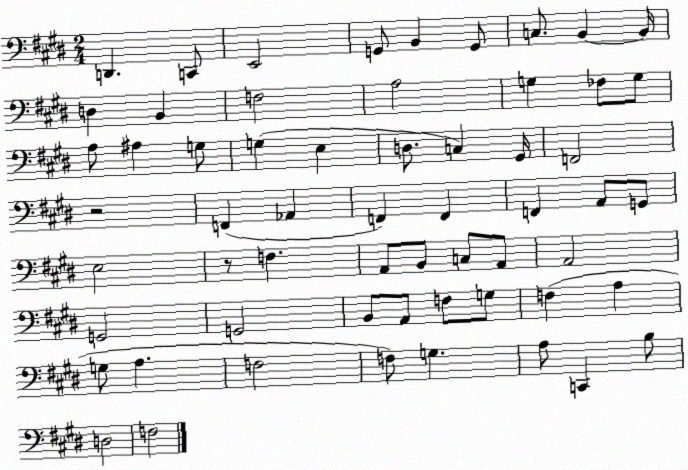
X:1
T:
M:2/4
L:1/8
K:E clef=bass
=D,,3 =C,, | E,,4 | =G,, B,,2 =G,, | =C,3/2 B,,2- B,,/2 |
=D,2 B,,2 | =F,4 | A,4 | =G,2 _F, =G, |
A, ^A,2 =G, | (=G,2 E,2 | =D,3/2 =C,2) G,,/2 | =F,,4 |
z4 | (=F,,2 _A,,2 | =F,,2) =F,,2 | =F,,2 A,, =G,, |
E,4 | z =F,3 | A,, B,, =C, A,, | A,,4 |
=G,,4 | =G,,4 | B,, A,, =F, =G, | (=F,2 A,2 |
=G, A,3 | =F,4 | =F,) =G,3 | A, =C,,2 B, |
=D,4 | =F,4 |]